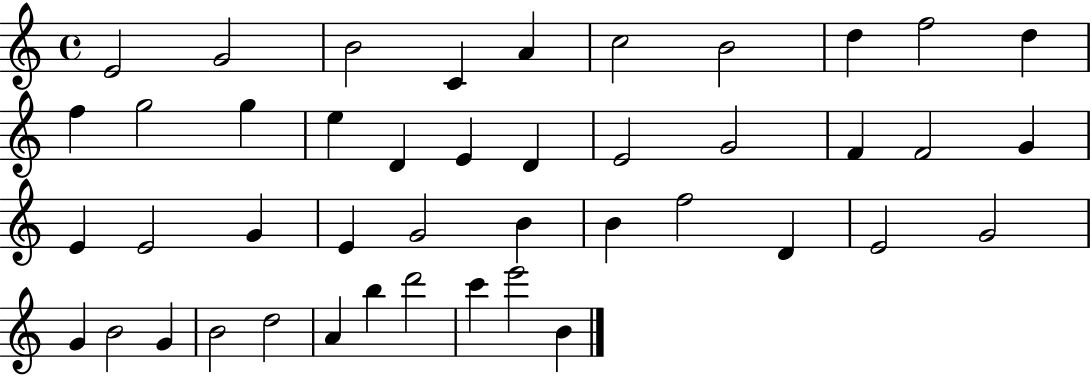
E4/h G4/h B4/h C4/q A4/q C5/h B4/h D5/q F5/h D5/q F5/q G5/h G5/q E5/q D4/q E4/q D4/q E4/h G4/h F4/q F4/h G4/q E4/q E4/h G4/q E4/q G4/h B4/q B4/q F5/h D4/q E4/h G4/h G4/q B4/h G4/q B4/h D5/h A4/q B5/q D6/h C6/q E6/h B4/q